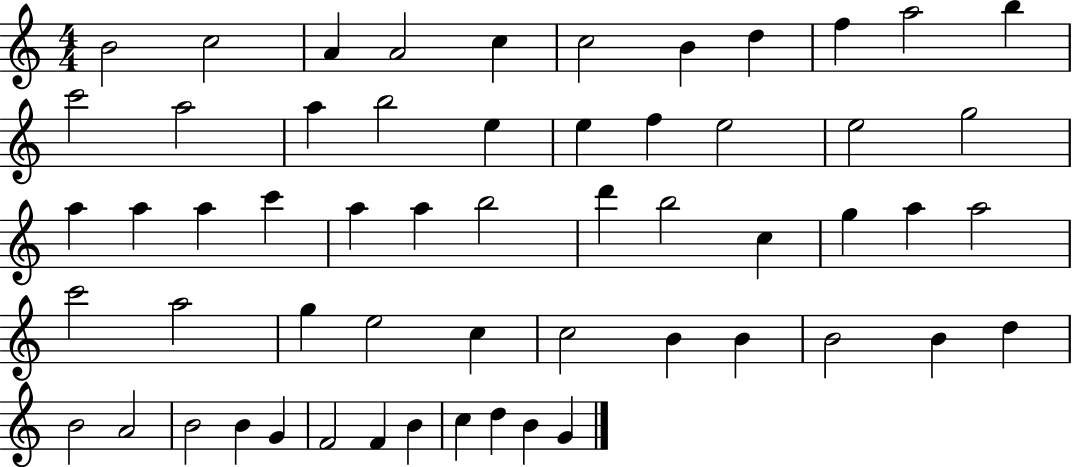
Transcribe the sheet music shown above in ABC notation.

X:1
T:
M:4/4
L:1/8
K:C
B4 c4 | A2 A4 c2 | c4 B2 d2 | f2 a4 b2 |
c'4 a4 | a2 b4 e2 | e2 f2 e4 | e4 g4 |
a2 a2 a2 c'2 | a2 a2 b4 | d'2 b4 c2 | g2 a2 a4 |
c'4 a4 | g2 e4 c2 | c4 B2 B2 | B4 B2 d2 |
B4 A4 | B4 B2 G2 | F4 F2 B2 | c2 d2 B2 G2 |]